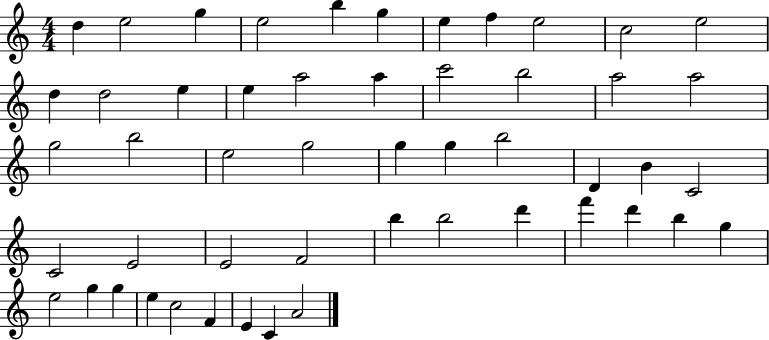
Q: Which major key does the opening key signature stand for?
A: C major